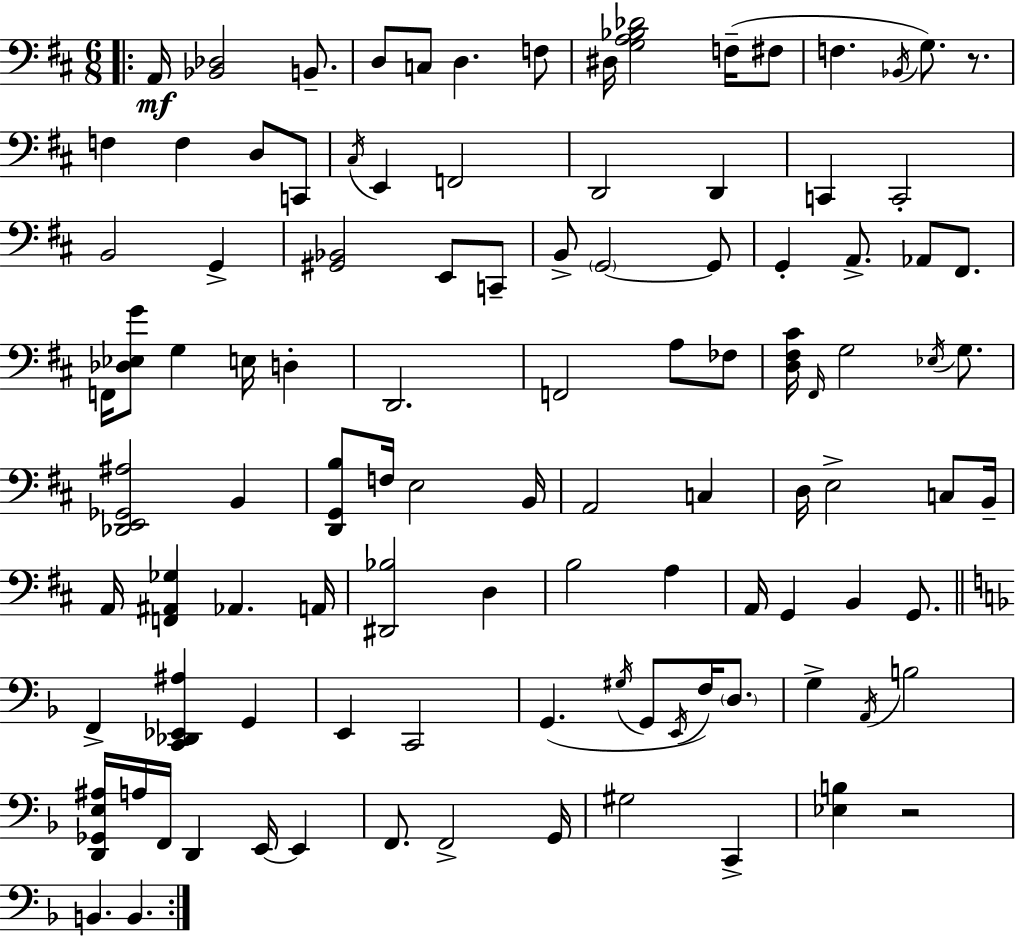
A2/s [Bb2,Db3]/h B2/e. D3/e C3/e D3/q. F3/e D#3/s [G3,A3,Bb3,Db4]/h F3/s F#3/e F3/q. {Bb2/s} G3/e. R/e. F3/q F3/q D3/e C2/e {C#3/s} E2/q F2/h D2/h D2/q C2/q C2/h B2/h G2/q [G#2,Bb2]/h E2/e C2/e B2/e G2/h G2/e G2/q A2/e. Ab2/e F#2/e. F2/s [Db3,Eb3,G4]/e G3/q E3/s D3/q D2/h. F2/h A3/e Fb3/e [D3,F#3,C#4]/s {F#2/s} G3/h {Eb3/s} G3/e. [Db2,E2,Gb2,A#3]/h B2/q [D2,G2,B3]/e F3/s E3/h B2/s A2/h C3/q D3/s E3/h C3/e B2/s A2/s [F2,A#2,Gb3]/q Ab2/q. A2/s [D#2,Bb3]/h D3/q B3/h A3/q A2/s G2/q B2/q G2/e. F2/q [C2,Db2,Eb2,A#3]/q G2/q E2/q C2/h G2/q. {G#3/s} G2/e {E2/s} F3/s D3/e. G3/q {A2/s} B3/h [D2,Gb2,E3,A#3]/s A3/s F2/s D2/q E2/s E2/q F2/e. F2/h G2/s G#3/h C2/q [Eb3,B3]/q R/h B2/q. B2/q.